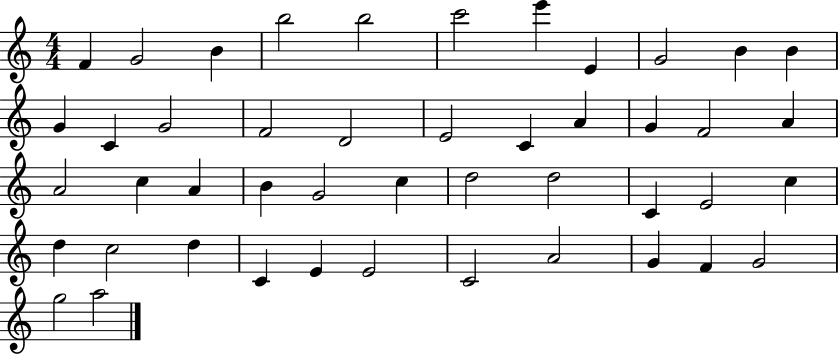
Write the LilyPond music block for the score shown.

{
  \clef treble
  \numericTimeSignature
  \time 4/4
  \key c \major
  f'4 g'2 b'4 | b''2 b''2 | c'''2 e'''4 e'4 | g'2 b'4 b'4 | \break g'4 c'4 g'2 | f'2 d'2 | e'2 c'4 a'4 | g'4 f'2 a'4 | \break a'2 c''4 a'4 | b'4 g'2 c''4 | d''2 d''2 | c'4 e'2 c''4 | \break d''4 c''2 d''4 | c'4 e'4 e'2 | c'2 a'2 | g'4 f'4 g'2 | \break g''2 a''2 | \bar "|."
}